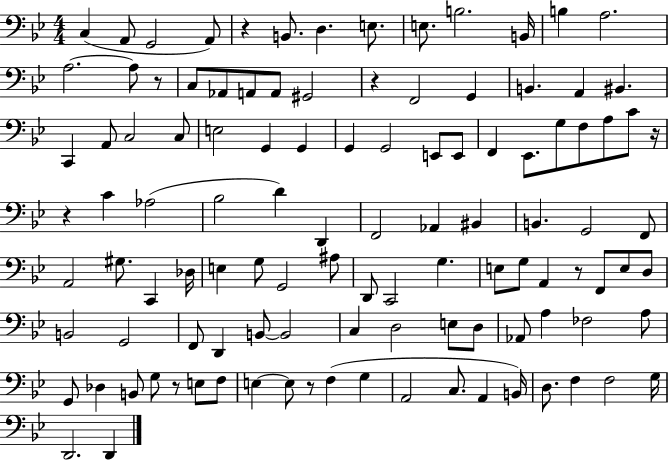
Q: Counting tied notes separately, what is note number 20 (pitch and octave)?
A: F2